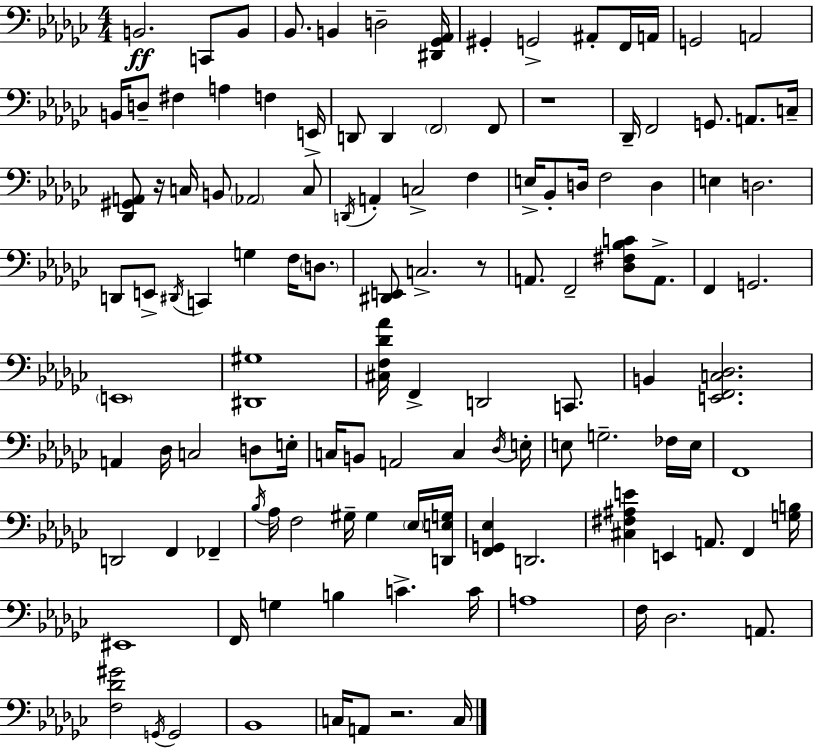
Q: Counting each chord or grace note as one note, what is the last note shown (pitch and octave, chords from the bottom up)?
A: C3